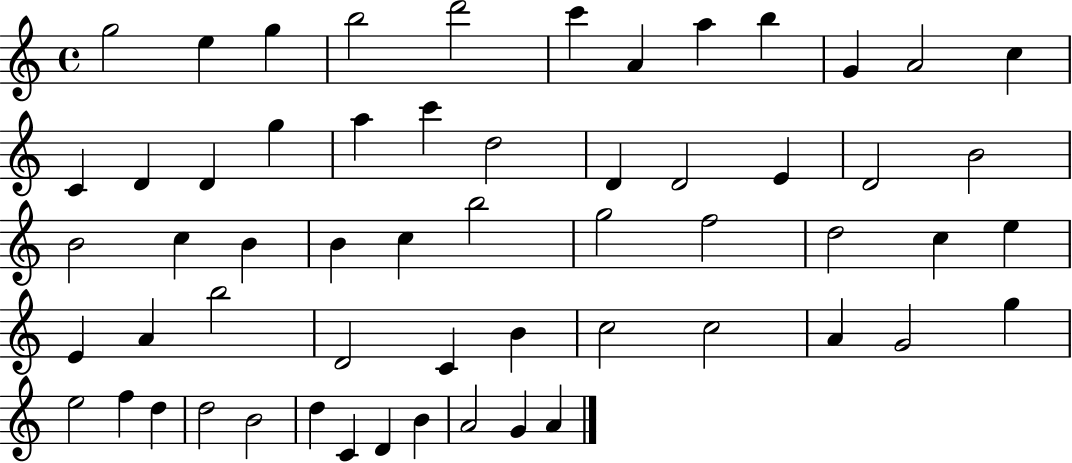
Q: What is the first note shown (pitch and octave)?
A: G5